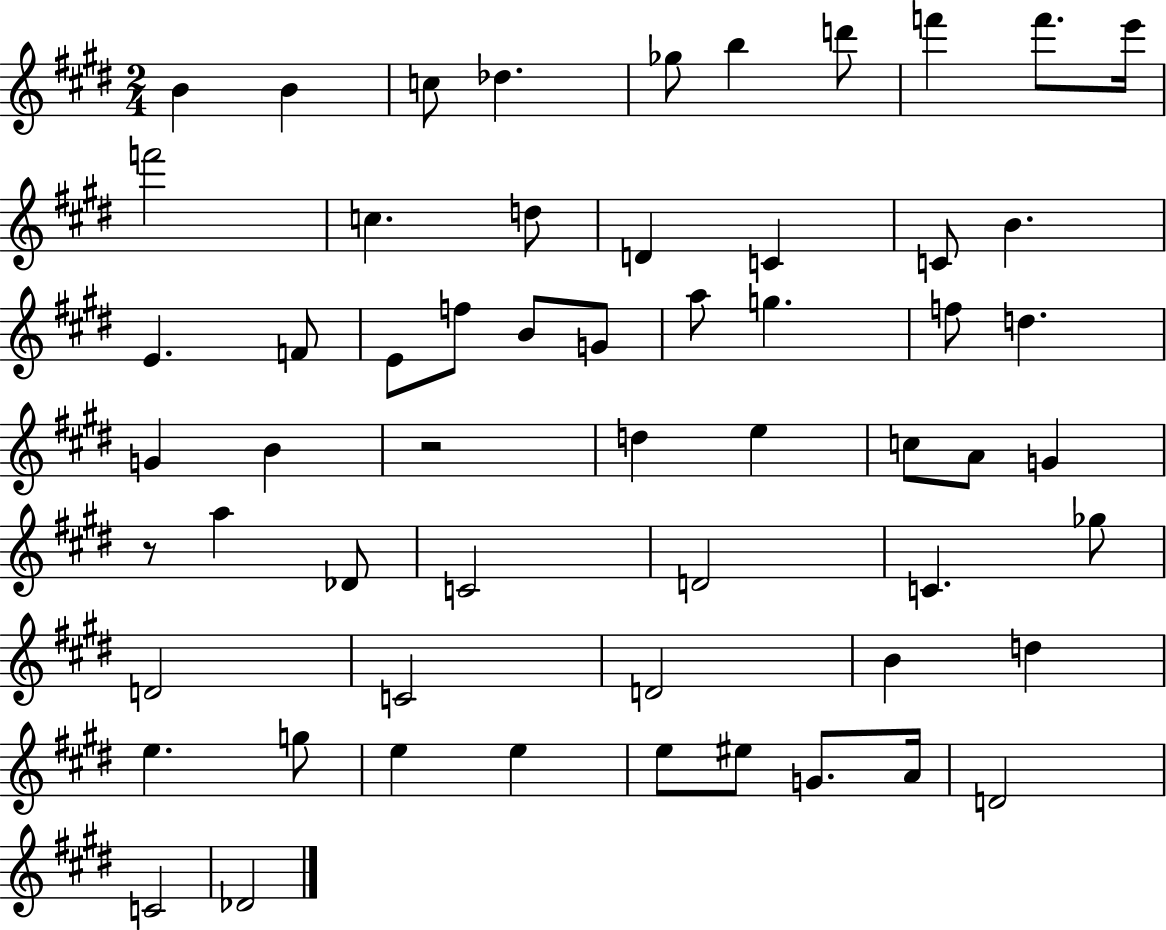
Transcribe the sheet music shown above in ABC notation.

X:1
T:
M:2/4
L:1/8
K:E
B2 B2 | =c _d3 | _g b2 =d' | =f'2 =f'3/2 e'/2 |
=f'4 | =c3 =d | =D2 =C2 | =C B3 |
E3 =F | E =f B =G | a =g3 | =f =d3 |
=G2 B2 | z4 | =d2 e2 | =c A =G2 |
z a2 _D | =C4 | =D4 | =C3 _g |
=D4 | =C4 | =D4 | B2 =d2 |
e3 =g | e2 e2 | e ^e =G3/2 A/2 | =D4 |
=C4 | _D4 |]